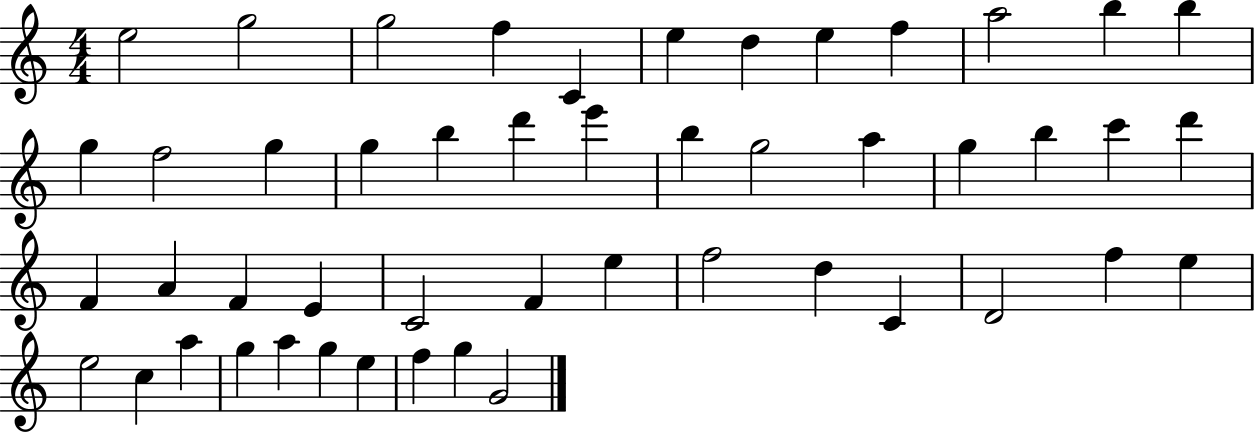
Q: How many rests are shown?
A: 0